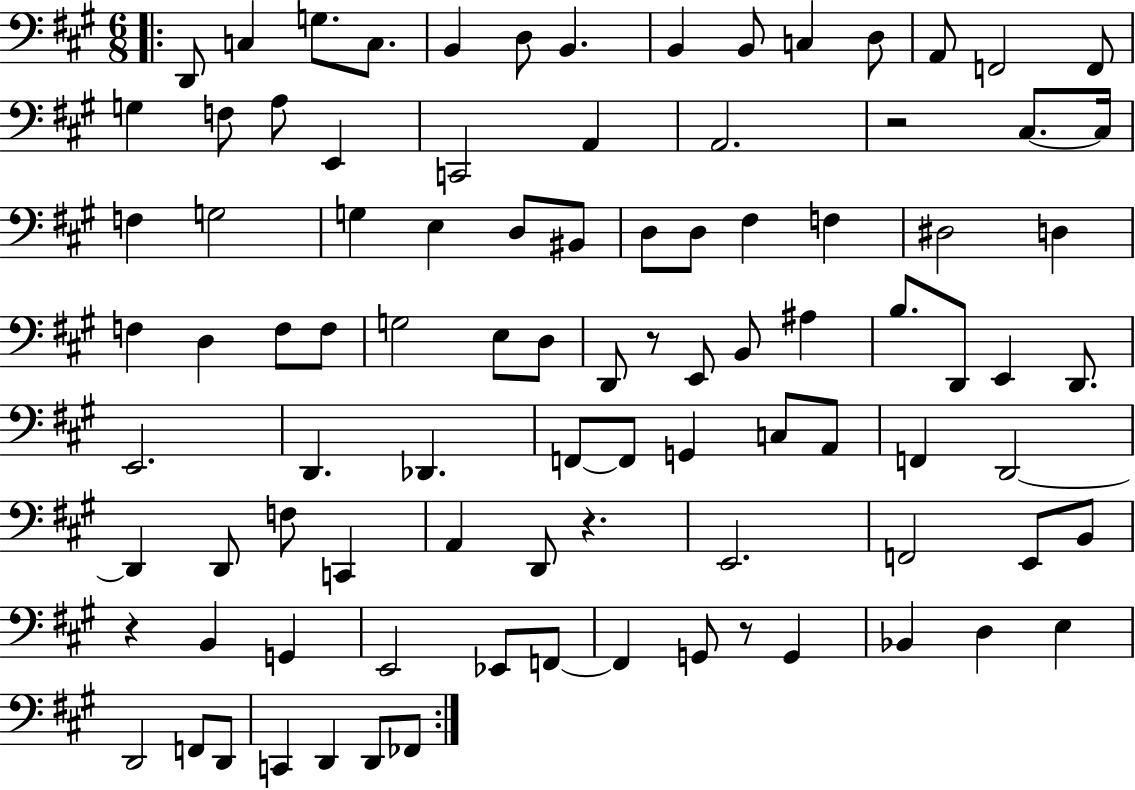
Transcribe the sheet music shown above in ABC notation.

X:1
T:
M:6/8
L:1/8
K:A clef=bass
|: D,, =C,2 =G,3/2 =C,3/2 | B,,2 D, B,,3 | B,,2 B,, =C,2 D, | A,, =F,,4 =F,, |
=G,2 =F, A, E,,2 | =C,,4 A,,2 | A,,6 | z4 C,3/2- C,/2 |
=F,2 =G,4 | =G,2 E,2 D, ^B,, | D, D, F,2 =F,2 | ^D,4 =D,2 |
=F,2 D,2 =F, =F, | =G,4 E, D, | D,, z E,, B,, ^A,2 | B,3/2 D,, E,,2 D,,3/2 |
E,,6 | D,,3 _D,,3 | =F,,- =F,, =G,,2 =C, A,, | =F,,2 D,,4- |
D,,2 D,, =F, =C,,2 | A,,2 D,, z3 | E,,6 | =F,,4 E,, B,, |
z2 B,,2 =G,,2 | E,,4 _E,, =F,,- | =F,,2 =G,, z =G,,2 | _B,,2 D,2 E,2 |
D,,4 =F,, D,, | =C,,2 D,,2 D,, _F,, :|